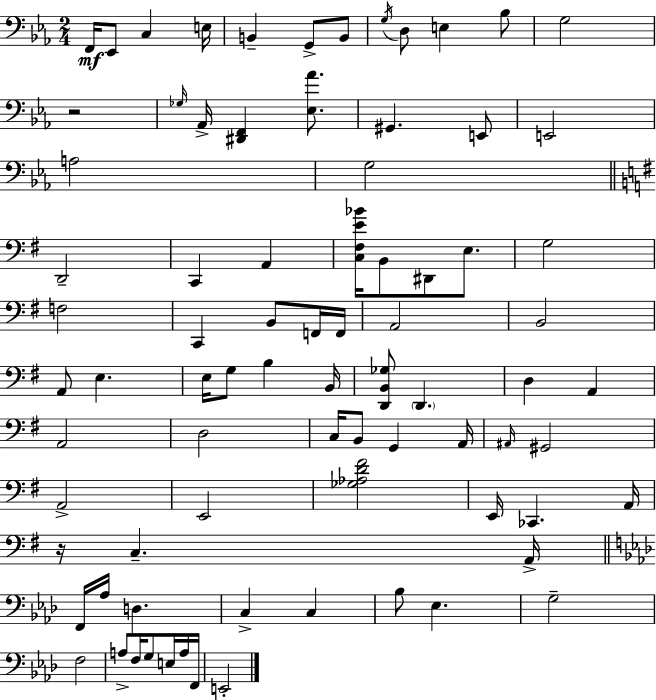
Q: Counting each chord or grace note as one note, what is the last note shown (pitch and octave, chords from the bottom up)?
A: E2